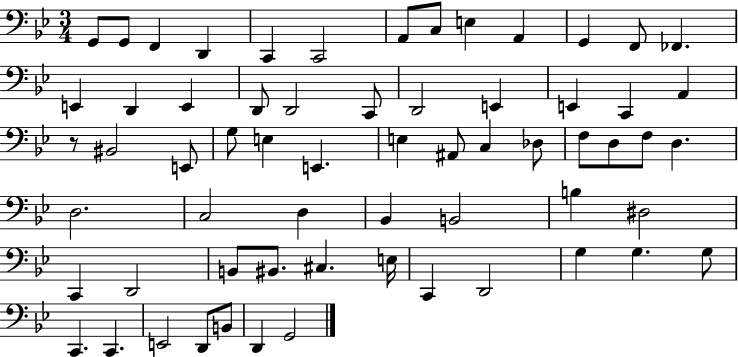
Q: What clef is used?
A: bass